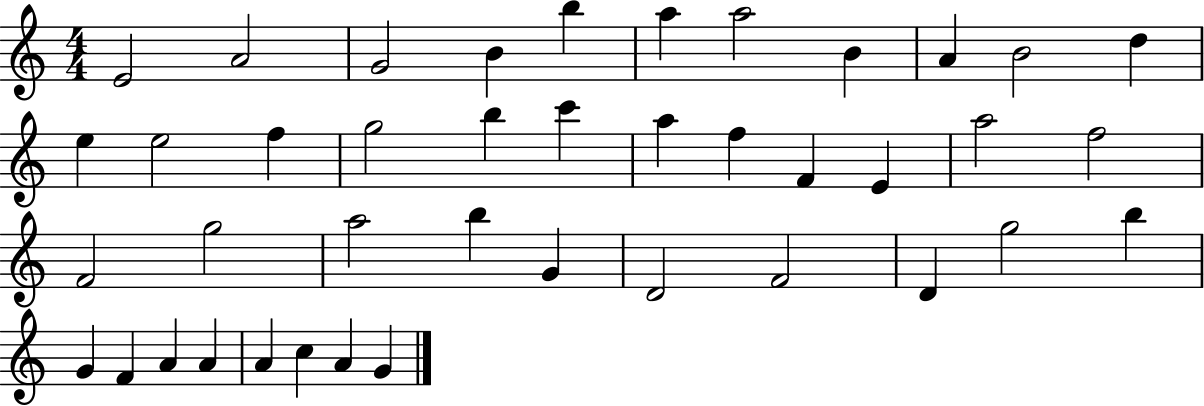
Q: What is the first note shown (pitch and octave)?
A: E4